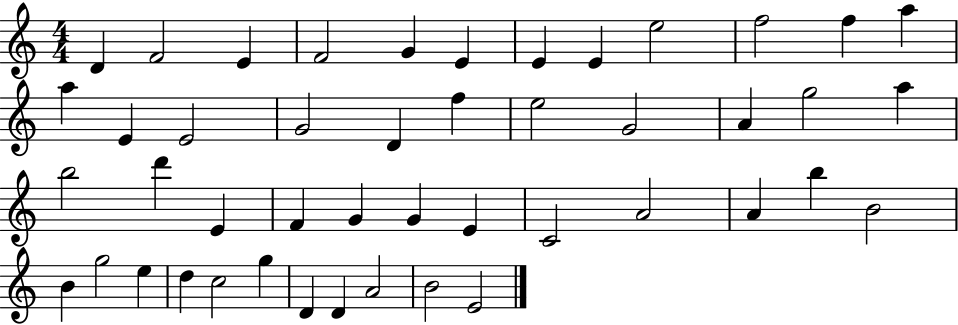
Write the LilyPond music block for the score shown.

{
  \clef treble
  \numericTimeSignature
  \time 4/4
  \key c \major
  d'4 f'2 e'4 | f'2 g'4 e'4 | e'4 e'4 e''2 | f''2 f''4 a''4 | \break a''4 e'4 e'2 | g'2 d'4 f''4 | e''2 g'2 | a'4 g''2 a''4 | \break b''2 d'''4 e'4 | f'4 g'4 g'4 e'4 | c'2 a'2 | a'4 b''4 b'2 | \break b'4 g''2 e''4 | d''4 c''2 g''4 | d'4 d'4 a'2 | b'2 e'2 | \break \bar "|."
}